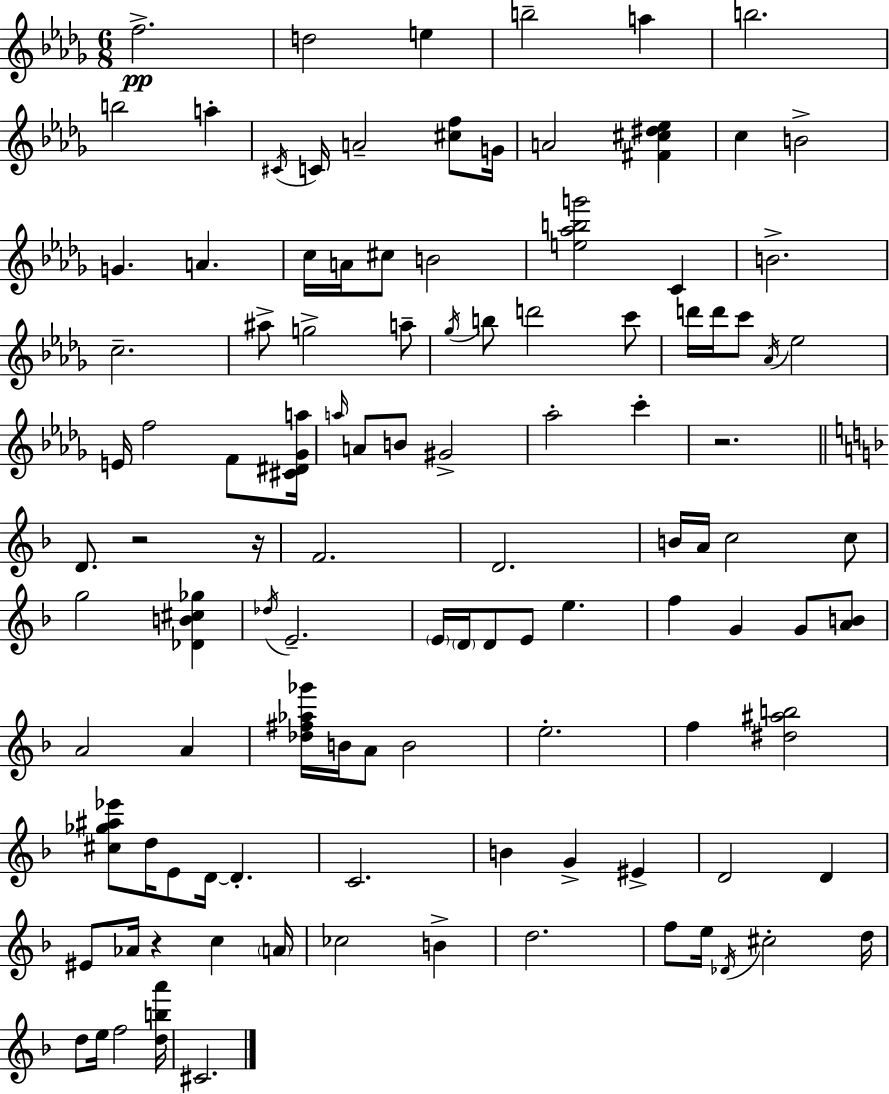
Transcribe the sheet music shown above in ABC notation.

X:1
T:
M:6/8
L:1/8
K:Bbm
!pp!!accent!f6 | =d4 =e2 | !tenuto!=b4 =a2 | =b6 |
=b4 .=a2 | {/^C/2} =C/2 !tenuto!=A4 [^cf] =G/2 | =A4 [^F^c^de]2 | c2 !accent!=B4 |
=G3 =A3 | c/2 =A/2 ^c =B4 | [=ea=b=g']4 C2 | !accent!=B6 |
!tenuto!c6 | !accent!^a !accent!=g4 !tenuto!=a | {/g/2} =b =d'4 c' | =d'/2 =d'/2 c' {/A/2} e4 |
=E/2 f4 F [^C^DG=a]/2 | {=a/2} =A =B !accent!^G4 | .a4 .c'2 | z6 ||
K:F
D3/2 z4 z/2 | F6 | D6 | =B/2 A/2 c4 c |
g4 [_D=B^c_g]2 | {/_d/2} !tenuto!E6 | E/2 D/2 D E e3 | f2 G2 G [A=B] |
A4 A2 | [_d^f_a_g']/2 =B/2 =A =B4 | .e6 | f2 [^d^a=b]4 |
[^c_g^a_e'] d/2 =E D/2- .D3 | C6 | =B2 !accent!G2 !accent!^E2 | D4 D2 |
^E _A/2 z2 c2 =A/2 | _c4 !accent!=B2 | d6 | f e/2 {/_D/2} .^c4 =d/2 |
d e/2 f4 [d=ba']/2 | ^C6 |]